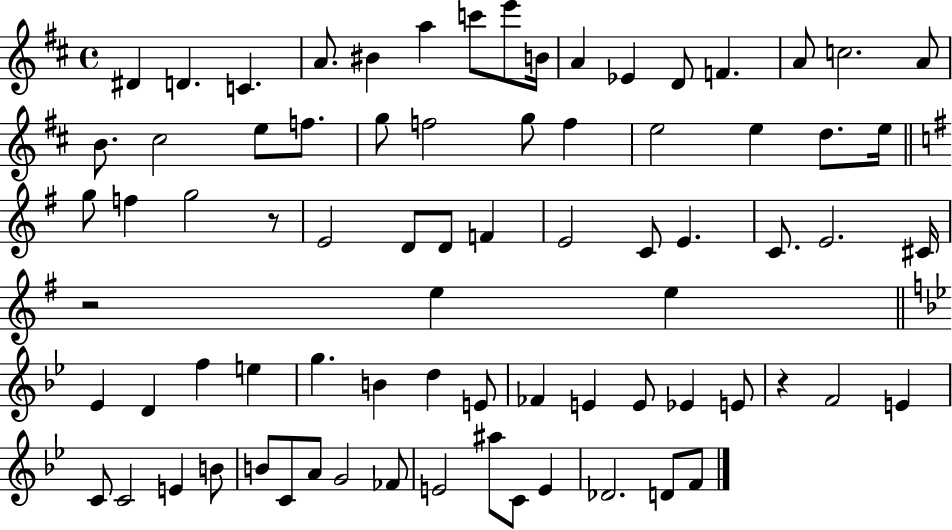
{
  \clef treble
  \time 4/4
  \defaultTimeSignature
  \key d \major
  dis'4 d'4. c'4. | a'8. bis'4 a''4 c'''8 e'''8 b'16 | a'4 ees'4 d'8 f'4. | a'8 c''2. a'8 | \break b'8. cis''2 e''8 f''8. | g''8 f''2 g''8 f''4 | e''2 e''4 d''8. e''16 | \bar "||" \break \key g \major g''8 f''4 g''2 r8 | e'2 d'8 d'8 f'4 | e'2 c'8 e'4. | c'8. e'2. cis'16 | \break r2 e''4 e''4 | \bar "||" \break \key g \minor ees'4 d'4 f''4 e''4 | g''4. b'4 d''4 e'8 | fes'4 e'4 e'8 ees'4 e'8 | r4 f'2 e'4 | \break c'8 c'2 e'4 b'8 | b'8 c'8 a'8 g'2 fes'8 | e'2 ais''8 c'8 e'4 | des'2. d'8 f'8 | \break \bar "|."
}